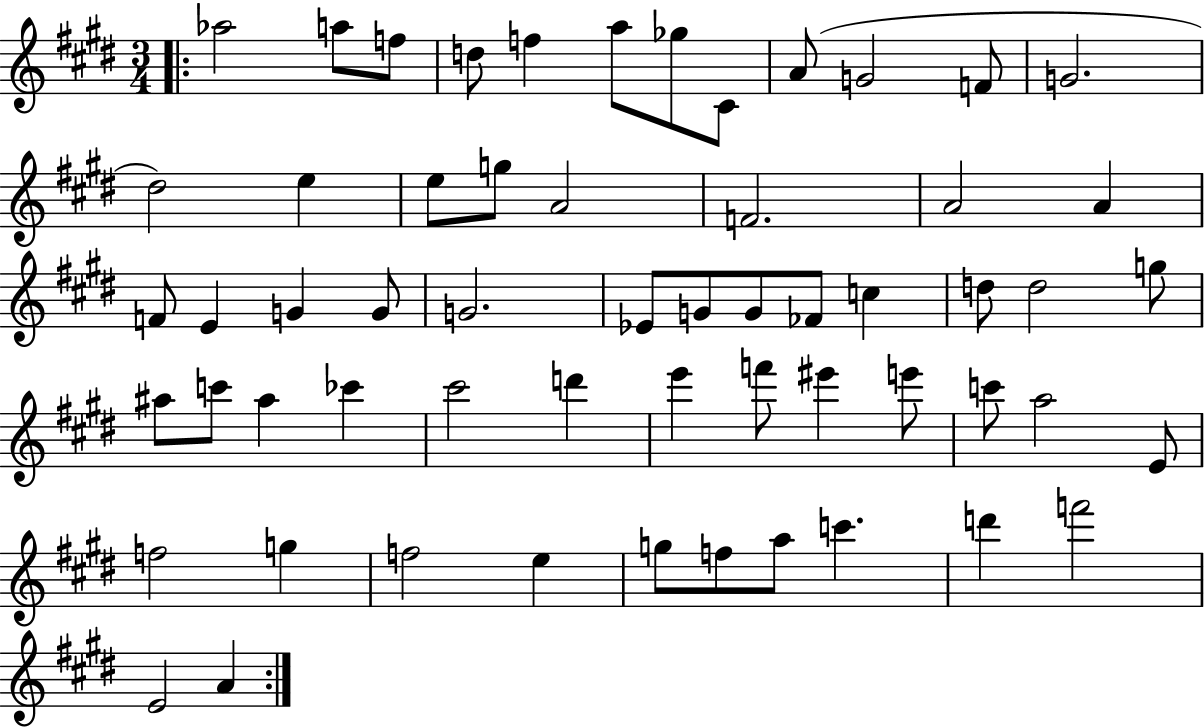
Ab5/h A5/e F5/e D5/e F5/q A5/e Gb5/e C#4/e A4/e G4/h F4/e G4/h. D#5/h E5/q E5/e G5/e A4/h F4/h. A4/h A4/q F4/e E4/q G4/q G4/e G4/h. Eb4/e G4/e G4/e Fb4/e C5/q D5/e D5/h G5/e A#5/e C6/e A#5/q Cb6/q C#6/h D6/q E6/q F6/e E#6/q E6/e C6/e A5/h E4/e F5/h G5/q F5/h E5/q G5/e F5/e A5/e C6/q. D6/q F6/h E4/h A4/q